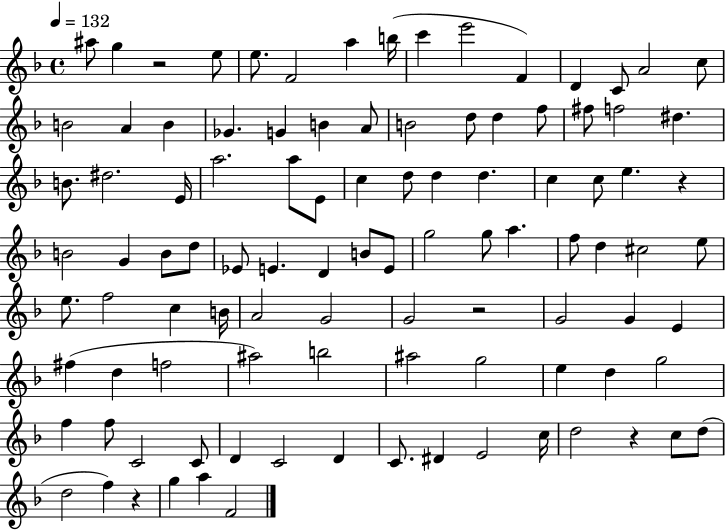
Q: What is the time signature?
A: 4/4